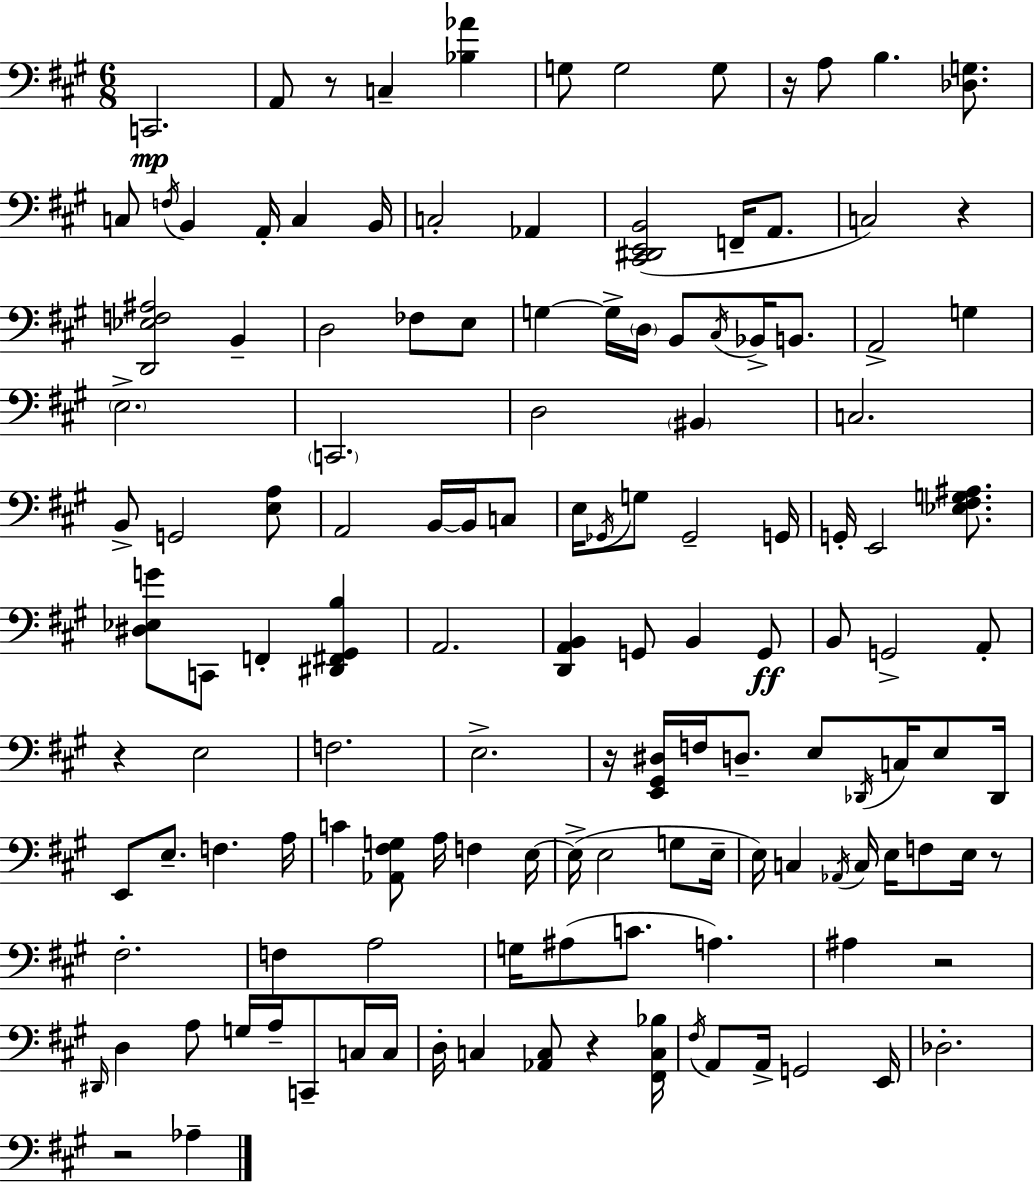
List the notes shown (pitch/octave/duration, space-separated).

C2/h. A2/e R/e C3/q [Bb3,Ab4]/q G3/e G3/h G3/e R/s A3/e B3/q. [Db3,G3]/e. C3/e {F3/s} B2/q A2/s C3/q B2/s C3/h Ab2/q [C#2,D#2,E2,B2]/h F2/s A2/e. C3/h R/q [D2,Eb3,F3,A#3]/h B2/q D3/h Fb3/e E3/e G3/q G3/s D3/s B2/e {C#3/s} Bb2/s B2/e. A2/h G3/q E3/h. C2/h. D3/h B#2/q C3/h. B2/e G2/h [E3,A3]/e A2/h B2/s B2/s C3/e E3/s {Gb2/s} G3/e Gb2/h G2/s G2/s E2/h [Eb3,F#3,G3,A#3]/e. [D#3,Eb3,G4]/e C2/e F2/q [D#2,F#2,G#2,B3]/q A2/h. [D2,A2,B2]/q G2/e B2/q G2/e B2/e G2/h A2/e R/q E3/h F3/h. E3/h. R/s [E2,G#2,D#3]/s F3/s D3/e. E3/e {Db2/s} C3/s E3/e Db2/s E2/e E3/e. F3/q. A3/s C4/q [Ab2,F#3,G3]/e A3/s F3/q E3/s E3/s E3/h G3/e E3/s E3/s C3/q {Ab2/s} C3/s E3/s F3/e E3/s R/e F#3/h. F3/q A3/h G3/s A#3/e C4/e. A3/q. A#3/q R/h {D#2/s} D3/q A3/e G3/s A3/s C2/e C3/s C3/s D3/s C3/q [Ab2,C3]/e R/q [F#2,C3,Bb3]/s {F#3/s} A2/e A2/s G2/h E2/s Db3/h. R/h Ab3/q